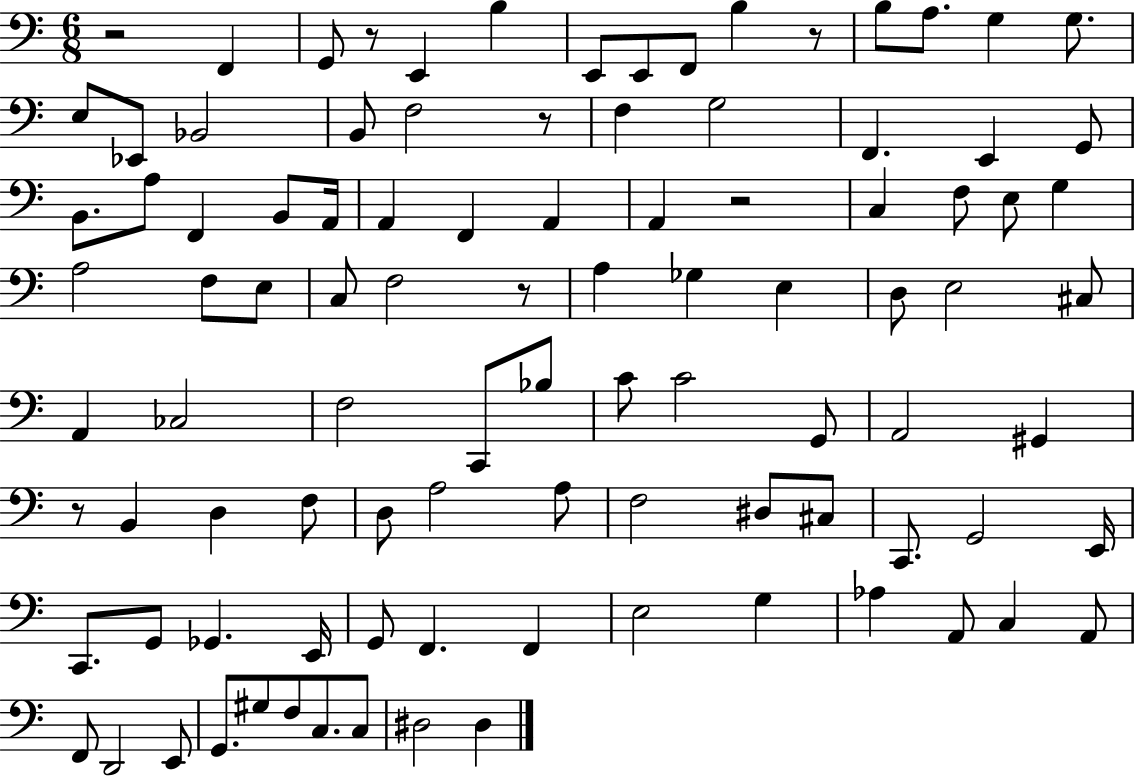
R/h F2/q G2/e R/e E2/q B3/q E2/e E2/e F2/e B3/q R/e B3/e A3/e. G3/q G3/e. E3/e Eb2/e Bb2/h B2/e F3/h R/e F3/q G3/h F2/q. E2/q G2/e B2/e. A3/e F2/q B2/e A2/s A2/q F2/q A2/q A2/q R/h C3/q F3/e E3/e G3/q A3/h F3/e E3/e C3/e F3/h R/e A3/q Gb3/q E3/q D3/e E3/h C#3/e A2/q Cb3/h F3/h C2/e Bb3/e C4/e C4/h G2/e A2/h G#2/q R/e B2/q D3/q F3/e D3/e A3/h A3/e F3/h D#3/e C#3/e C2/e. G2/h E2/s C2/e. G2/e Gb2/q. E2/s G2/e F2/q. F2/q E3/h G3/q Ab3/q A2/e C3/q A2/e F2/e D2/h E2/e G2/e. G#3/e F3/e C3/e. C3/e D#3/h D#3/q